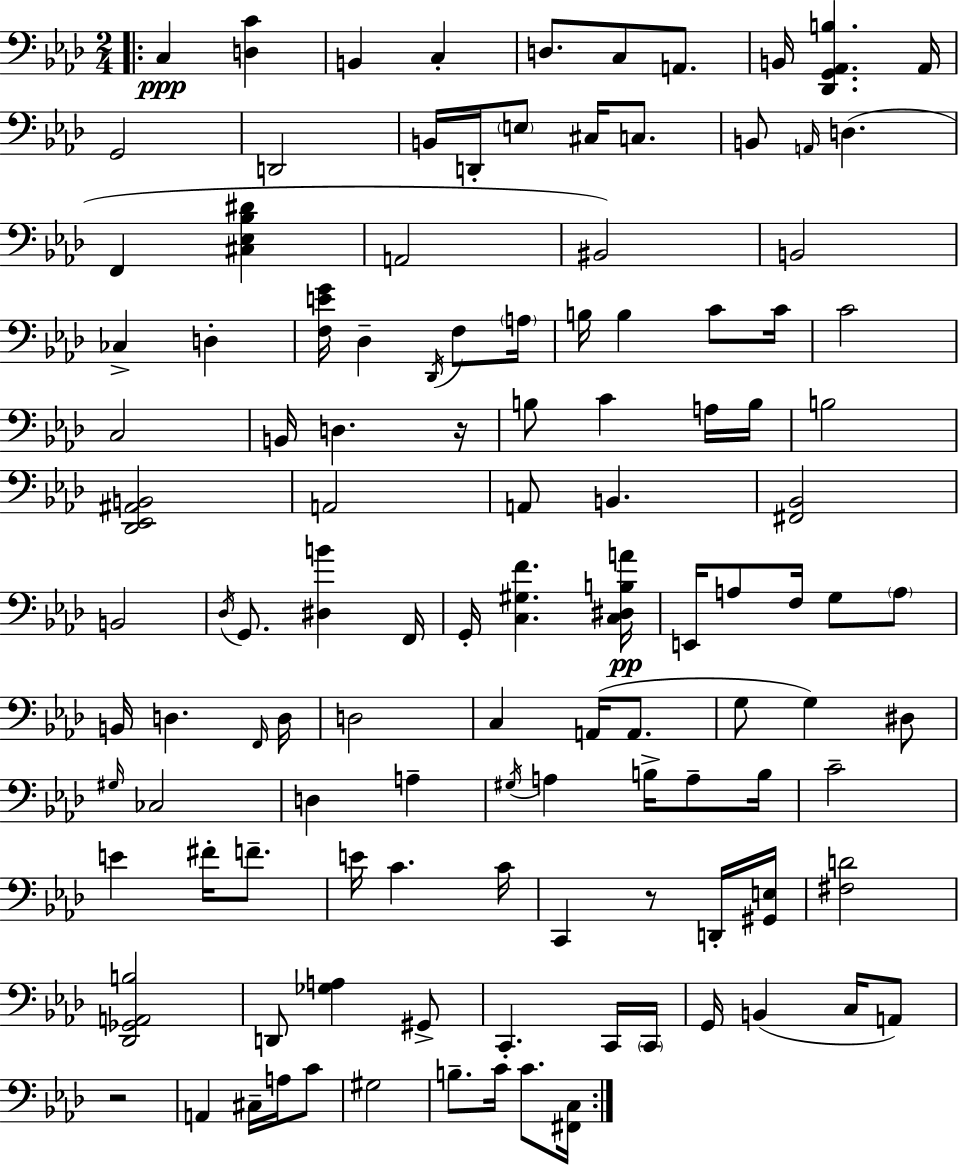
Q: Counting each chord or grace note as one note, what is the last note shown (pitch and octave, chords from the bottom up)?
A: [F#2,C3]